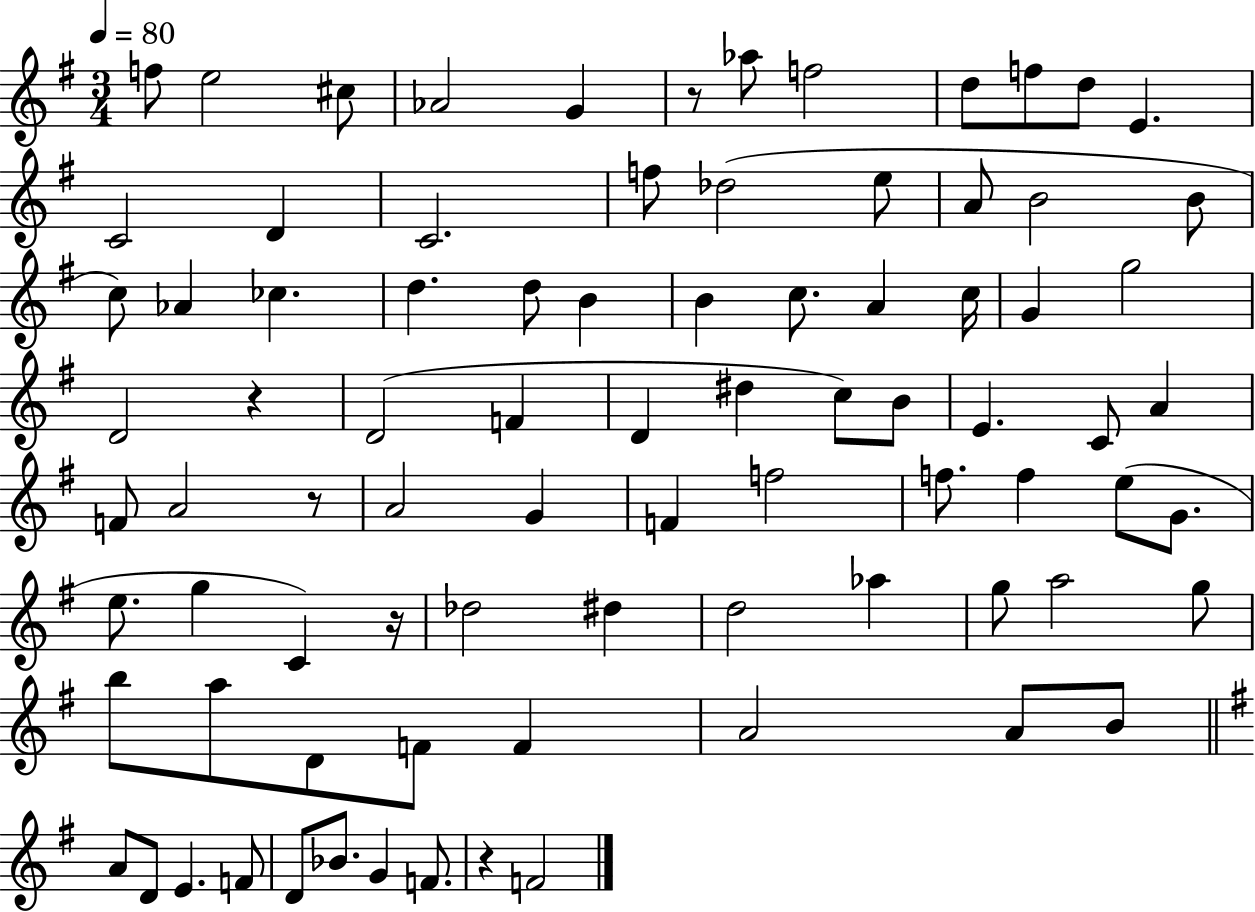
{
  \clef treble
  \numericTimeSignature
  \time 3/4
  \key g \major
  \tempo 4 = 80
  f''8 e''2 cis''8 | aes'2 g'4 | r8 aes''8 f''2 | d''8 f''8 d''8 e'4. | \break c'2 d'4 | c'2. | f''8 des''2( e''8 | a'8 b'2 b'8 | \break c''8) aes'4 ces''4. | d''4. d''8 b'4 | b'4 c''8. a'4 c''16 | g'4 g''2 | \break d'2 r4 | d'2( f'4 | d'4 dis''4 c''8) b'8 | e'4. c'8 a'4 | \break f'8 a'2 r8 | a'2 g'4 | f'4 f''2 | f''8. f''4 e''8( g'8. | \break e''8. g''4 c'4) r16 | des''2 dis''4 | d''2 aes''4 | g''8 a''2 g''8 | \break b''8 a''8 d'8 f'8 f'4 | a'2 a'8 b'8 | \bar "||" \break \key e \minor a'8 d'8 e'4. f'8 | d'8 bes'8. g'4 f'8. | r4 f'2 | \bar "|."
}